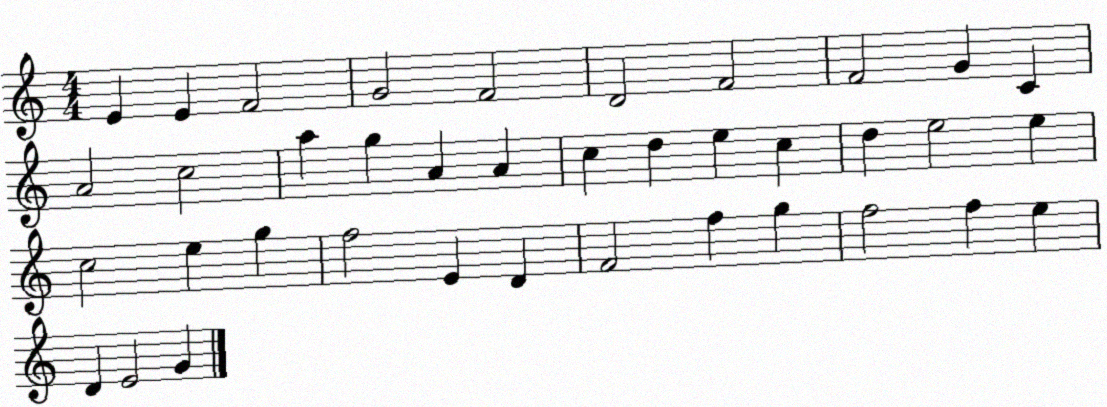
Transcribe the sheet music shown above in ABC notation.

X:1
T:
M:4/4
L:1/8
K:C
E2 E2 F4 | G4 F4 | D4 F4 | F4 G2 C2 |
A4 c4 | a2 g2 A2 A2 | c2 d2 e2 c2 | d2 e4 e2 |
c4 e2 g2 | f4 E2 D2 | F4 f2 g2 | f4 f2 e2 |
D2 E4 G2 |]